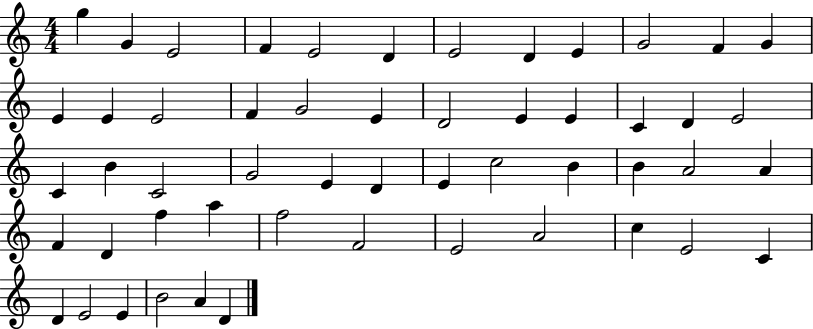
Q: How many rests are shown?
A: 0